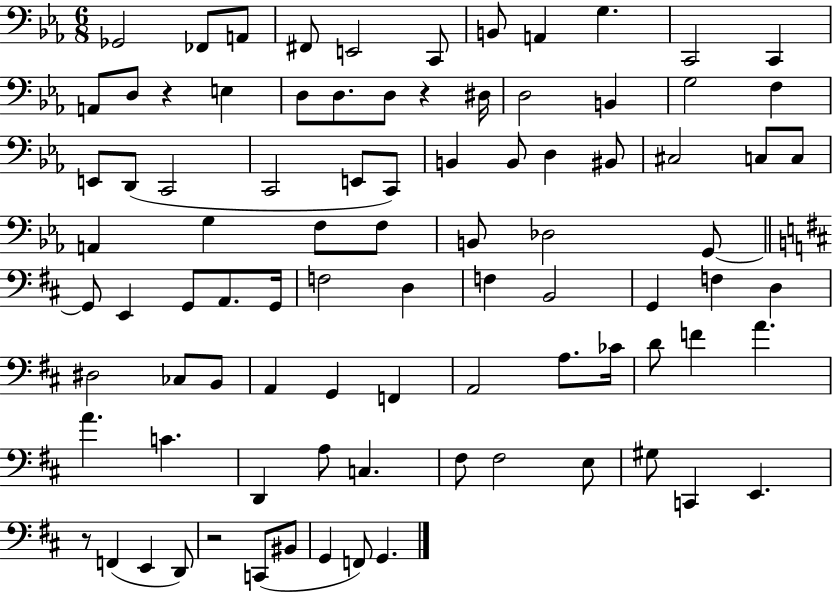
{
  \clef bass
  \numericTimeSignature
  \time 6/8
  \key ees \major
  ges,2 fes,8 a,8 | fis,8 e,2 c,8 | b,8 a,4 g4. | c,2 c,4 | \break a,8 d8 r4 e4 | d8 d8. d8 r4 dis16 | d2 b,4 | g2 f4 | \break e,8 d,8( c,2 | c,2 e,8 c,8) | b,4 b,8 d4 bis,8 | cis2 c8 c8 | \break a,4 g4 f8 f8 | b,8 des2 g,8~ | \bar "||" \break \key d \major g,8 e,4 g,8 a,8. g,16 | f2 d4 | f4 b,2 | g,4 f4 d4 | \break dis2 ces8 b,8 | a,4 g,4 f,4 | a,2 a8. ces'16 | d'8 f'4 a'4. | \break a'4. c'4. | d,4 a8 c4. | fis8 fis2 e8 | gis8 c,4 e,4. | \break r8 f,4( e,4 d,8) | r2 c,8( bis,8 | g,4 f,8) g,4. | \bar "|."
}